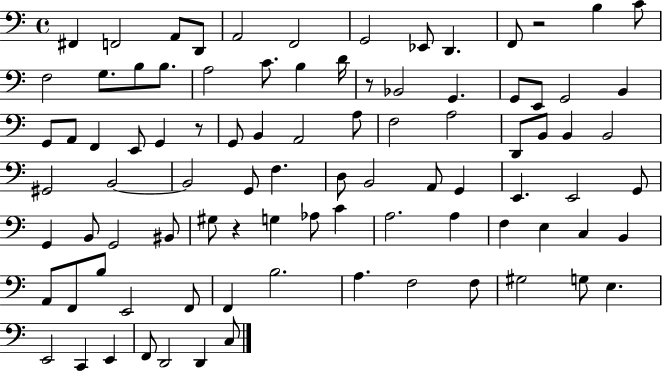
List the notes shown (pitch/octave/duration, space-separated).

F#2/q F2/h A2/e D2/e A2/h F2/h G2/h Eb2/e D2/q. F2/e R/h B3/q C4/e F3/h G3/e. B3/e B3/e. A3/h C4/e. B3/q D4/s R/e Bb2/h G2/q. G2/e E2/e G2/h B2/q G2/e A2/e F2/q E2/e G2/q R/e G2/e B2/q A2/h A3/e F3/h A3/h D2/e B2/e B2/q B2/h G#2/h B2/h B2/h G2/e F3/q. D3/e B2/h A2/e G2/q E2/q. E2/h G2/e G2/q B2/e G2/h B#2/e G#3/e R/q G3/q Ab3/e C4/q A3/h. A3/q F3/q E3/q C3/q B2/q A2/e F2/e B3/e E2/h F2/e F2/q B3/h. A3/q. F3/h F3/e G#3/h G3/e E3/q. E2/h C2/q E2/q F2/e D2/h D2/q C3/e